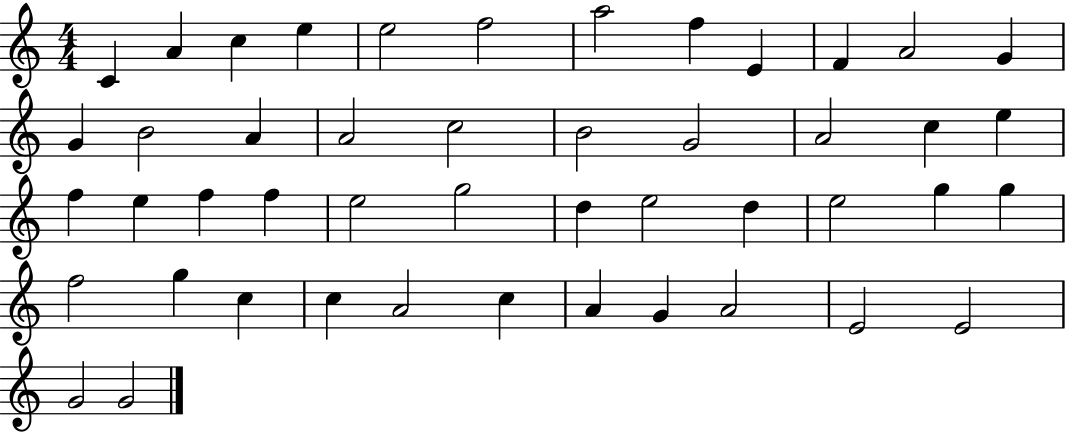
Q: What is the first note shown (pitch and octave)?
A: C4